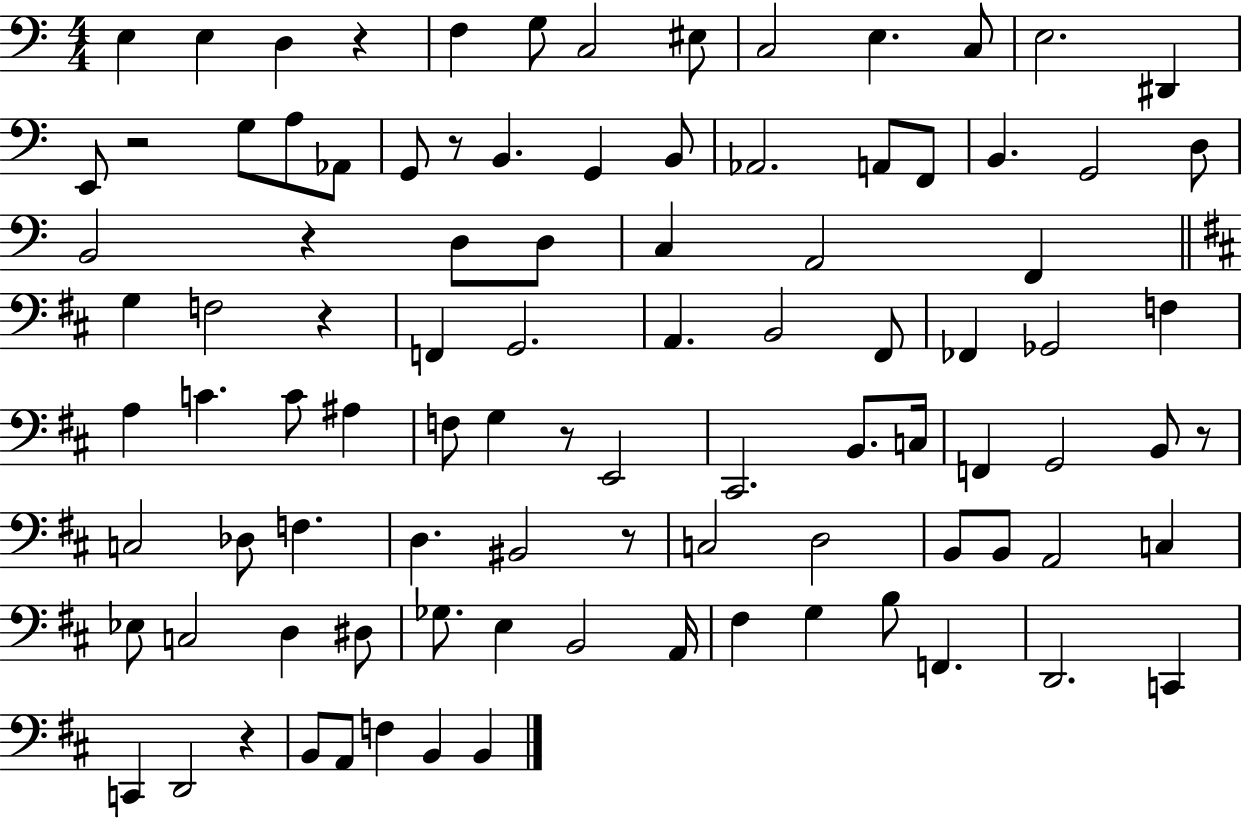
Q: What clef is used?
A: bass